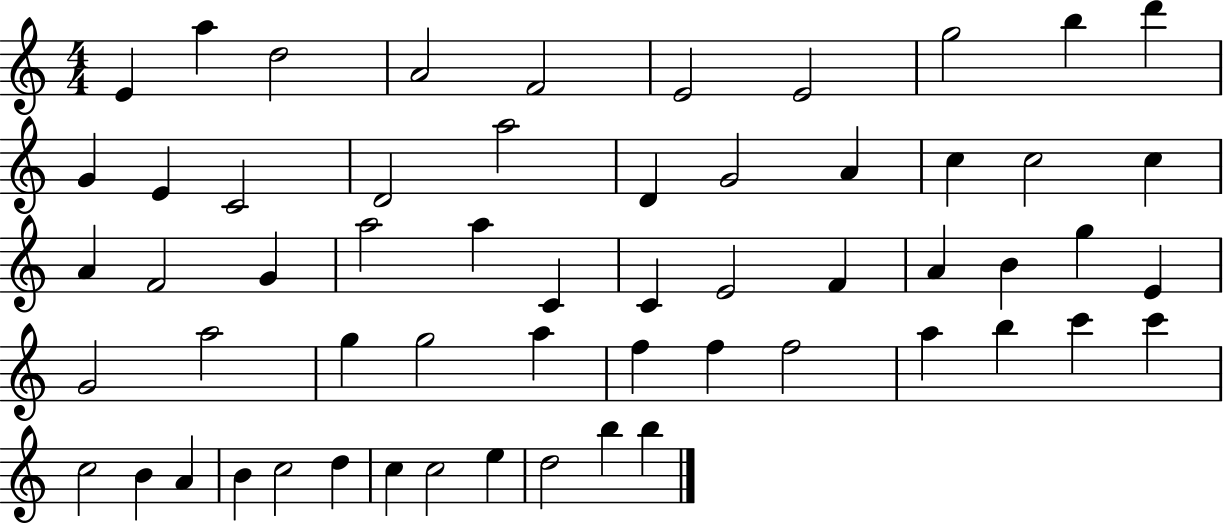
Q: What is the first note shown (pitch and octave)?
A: E4